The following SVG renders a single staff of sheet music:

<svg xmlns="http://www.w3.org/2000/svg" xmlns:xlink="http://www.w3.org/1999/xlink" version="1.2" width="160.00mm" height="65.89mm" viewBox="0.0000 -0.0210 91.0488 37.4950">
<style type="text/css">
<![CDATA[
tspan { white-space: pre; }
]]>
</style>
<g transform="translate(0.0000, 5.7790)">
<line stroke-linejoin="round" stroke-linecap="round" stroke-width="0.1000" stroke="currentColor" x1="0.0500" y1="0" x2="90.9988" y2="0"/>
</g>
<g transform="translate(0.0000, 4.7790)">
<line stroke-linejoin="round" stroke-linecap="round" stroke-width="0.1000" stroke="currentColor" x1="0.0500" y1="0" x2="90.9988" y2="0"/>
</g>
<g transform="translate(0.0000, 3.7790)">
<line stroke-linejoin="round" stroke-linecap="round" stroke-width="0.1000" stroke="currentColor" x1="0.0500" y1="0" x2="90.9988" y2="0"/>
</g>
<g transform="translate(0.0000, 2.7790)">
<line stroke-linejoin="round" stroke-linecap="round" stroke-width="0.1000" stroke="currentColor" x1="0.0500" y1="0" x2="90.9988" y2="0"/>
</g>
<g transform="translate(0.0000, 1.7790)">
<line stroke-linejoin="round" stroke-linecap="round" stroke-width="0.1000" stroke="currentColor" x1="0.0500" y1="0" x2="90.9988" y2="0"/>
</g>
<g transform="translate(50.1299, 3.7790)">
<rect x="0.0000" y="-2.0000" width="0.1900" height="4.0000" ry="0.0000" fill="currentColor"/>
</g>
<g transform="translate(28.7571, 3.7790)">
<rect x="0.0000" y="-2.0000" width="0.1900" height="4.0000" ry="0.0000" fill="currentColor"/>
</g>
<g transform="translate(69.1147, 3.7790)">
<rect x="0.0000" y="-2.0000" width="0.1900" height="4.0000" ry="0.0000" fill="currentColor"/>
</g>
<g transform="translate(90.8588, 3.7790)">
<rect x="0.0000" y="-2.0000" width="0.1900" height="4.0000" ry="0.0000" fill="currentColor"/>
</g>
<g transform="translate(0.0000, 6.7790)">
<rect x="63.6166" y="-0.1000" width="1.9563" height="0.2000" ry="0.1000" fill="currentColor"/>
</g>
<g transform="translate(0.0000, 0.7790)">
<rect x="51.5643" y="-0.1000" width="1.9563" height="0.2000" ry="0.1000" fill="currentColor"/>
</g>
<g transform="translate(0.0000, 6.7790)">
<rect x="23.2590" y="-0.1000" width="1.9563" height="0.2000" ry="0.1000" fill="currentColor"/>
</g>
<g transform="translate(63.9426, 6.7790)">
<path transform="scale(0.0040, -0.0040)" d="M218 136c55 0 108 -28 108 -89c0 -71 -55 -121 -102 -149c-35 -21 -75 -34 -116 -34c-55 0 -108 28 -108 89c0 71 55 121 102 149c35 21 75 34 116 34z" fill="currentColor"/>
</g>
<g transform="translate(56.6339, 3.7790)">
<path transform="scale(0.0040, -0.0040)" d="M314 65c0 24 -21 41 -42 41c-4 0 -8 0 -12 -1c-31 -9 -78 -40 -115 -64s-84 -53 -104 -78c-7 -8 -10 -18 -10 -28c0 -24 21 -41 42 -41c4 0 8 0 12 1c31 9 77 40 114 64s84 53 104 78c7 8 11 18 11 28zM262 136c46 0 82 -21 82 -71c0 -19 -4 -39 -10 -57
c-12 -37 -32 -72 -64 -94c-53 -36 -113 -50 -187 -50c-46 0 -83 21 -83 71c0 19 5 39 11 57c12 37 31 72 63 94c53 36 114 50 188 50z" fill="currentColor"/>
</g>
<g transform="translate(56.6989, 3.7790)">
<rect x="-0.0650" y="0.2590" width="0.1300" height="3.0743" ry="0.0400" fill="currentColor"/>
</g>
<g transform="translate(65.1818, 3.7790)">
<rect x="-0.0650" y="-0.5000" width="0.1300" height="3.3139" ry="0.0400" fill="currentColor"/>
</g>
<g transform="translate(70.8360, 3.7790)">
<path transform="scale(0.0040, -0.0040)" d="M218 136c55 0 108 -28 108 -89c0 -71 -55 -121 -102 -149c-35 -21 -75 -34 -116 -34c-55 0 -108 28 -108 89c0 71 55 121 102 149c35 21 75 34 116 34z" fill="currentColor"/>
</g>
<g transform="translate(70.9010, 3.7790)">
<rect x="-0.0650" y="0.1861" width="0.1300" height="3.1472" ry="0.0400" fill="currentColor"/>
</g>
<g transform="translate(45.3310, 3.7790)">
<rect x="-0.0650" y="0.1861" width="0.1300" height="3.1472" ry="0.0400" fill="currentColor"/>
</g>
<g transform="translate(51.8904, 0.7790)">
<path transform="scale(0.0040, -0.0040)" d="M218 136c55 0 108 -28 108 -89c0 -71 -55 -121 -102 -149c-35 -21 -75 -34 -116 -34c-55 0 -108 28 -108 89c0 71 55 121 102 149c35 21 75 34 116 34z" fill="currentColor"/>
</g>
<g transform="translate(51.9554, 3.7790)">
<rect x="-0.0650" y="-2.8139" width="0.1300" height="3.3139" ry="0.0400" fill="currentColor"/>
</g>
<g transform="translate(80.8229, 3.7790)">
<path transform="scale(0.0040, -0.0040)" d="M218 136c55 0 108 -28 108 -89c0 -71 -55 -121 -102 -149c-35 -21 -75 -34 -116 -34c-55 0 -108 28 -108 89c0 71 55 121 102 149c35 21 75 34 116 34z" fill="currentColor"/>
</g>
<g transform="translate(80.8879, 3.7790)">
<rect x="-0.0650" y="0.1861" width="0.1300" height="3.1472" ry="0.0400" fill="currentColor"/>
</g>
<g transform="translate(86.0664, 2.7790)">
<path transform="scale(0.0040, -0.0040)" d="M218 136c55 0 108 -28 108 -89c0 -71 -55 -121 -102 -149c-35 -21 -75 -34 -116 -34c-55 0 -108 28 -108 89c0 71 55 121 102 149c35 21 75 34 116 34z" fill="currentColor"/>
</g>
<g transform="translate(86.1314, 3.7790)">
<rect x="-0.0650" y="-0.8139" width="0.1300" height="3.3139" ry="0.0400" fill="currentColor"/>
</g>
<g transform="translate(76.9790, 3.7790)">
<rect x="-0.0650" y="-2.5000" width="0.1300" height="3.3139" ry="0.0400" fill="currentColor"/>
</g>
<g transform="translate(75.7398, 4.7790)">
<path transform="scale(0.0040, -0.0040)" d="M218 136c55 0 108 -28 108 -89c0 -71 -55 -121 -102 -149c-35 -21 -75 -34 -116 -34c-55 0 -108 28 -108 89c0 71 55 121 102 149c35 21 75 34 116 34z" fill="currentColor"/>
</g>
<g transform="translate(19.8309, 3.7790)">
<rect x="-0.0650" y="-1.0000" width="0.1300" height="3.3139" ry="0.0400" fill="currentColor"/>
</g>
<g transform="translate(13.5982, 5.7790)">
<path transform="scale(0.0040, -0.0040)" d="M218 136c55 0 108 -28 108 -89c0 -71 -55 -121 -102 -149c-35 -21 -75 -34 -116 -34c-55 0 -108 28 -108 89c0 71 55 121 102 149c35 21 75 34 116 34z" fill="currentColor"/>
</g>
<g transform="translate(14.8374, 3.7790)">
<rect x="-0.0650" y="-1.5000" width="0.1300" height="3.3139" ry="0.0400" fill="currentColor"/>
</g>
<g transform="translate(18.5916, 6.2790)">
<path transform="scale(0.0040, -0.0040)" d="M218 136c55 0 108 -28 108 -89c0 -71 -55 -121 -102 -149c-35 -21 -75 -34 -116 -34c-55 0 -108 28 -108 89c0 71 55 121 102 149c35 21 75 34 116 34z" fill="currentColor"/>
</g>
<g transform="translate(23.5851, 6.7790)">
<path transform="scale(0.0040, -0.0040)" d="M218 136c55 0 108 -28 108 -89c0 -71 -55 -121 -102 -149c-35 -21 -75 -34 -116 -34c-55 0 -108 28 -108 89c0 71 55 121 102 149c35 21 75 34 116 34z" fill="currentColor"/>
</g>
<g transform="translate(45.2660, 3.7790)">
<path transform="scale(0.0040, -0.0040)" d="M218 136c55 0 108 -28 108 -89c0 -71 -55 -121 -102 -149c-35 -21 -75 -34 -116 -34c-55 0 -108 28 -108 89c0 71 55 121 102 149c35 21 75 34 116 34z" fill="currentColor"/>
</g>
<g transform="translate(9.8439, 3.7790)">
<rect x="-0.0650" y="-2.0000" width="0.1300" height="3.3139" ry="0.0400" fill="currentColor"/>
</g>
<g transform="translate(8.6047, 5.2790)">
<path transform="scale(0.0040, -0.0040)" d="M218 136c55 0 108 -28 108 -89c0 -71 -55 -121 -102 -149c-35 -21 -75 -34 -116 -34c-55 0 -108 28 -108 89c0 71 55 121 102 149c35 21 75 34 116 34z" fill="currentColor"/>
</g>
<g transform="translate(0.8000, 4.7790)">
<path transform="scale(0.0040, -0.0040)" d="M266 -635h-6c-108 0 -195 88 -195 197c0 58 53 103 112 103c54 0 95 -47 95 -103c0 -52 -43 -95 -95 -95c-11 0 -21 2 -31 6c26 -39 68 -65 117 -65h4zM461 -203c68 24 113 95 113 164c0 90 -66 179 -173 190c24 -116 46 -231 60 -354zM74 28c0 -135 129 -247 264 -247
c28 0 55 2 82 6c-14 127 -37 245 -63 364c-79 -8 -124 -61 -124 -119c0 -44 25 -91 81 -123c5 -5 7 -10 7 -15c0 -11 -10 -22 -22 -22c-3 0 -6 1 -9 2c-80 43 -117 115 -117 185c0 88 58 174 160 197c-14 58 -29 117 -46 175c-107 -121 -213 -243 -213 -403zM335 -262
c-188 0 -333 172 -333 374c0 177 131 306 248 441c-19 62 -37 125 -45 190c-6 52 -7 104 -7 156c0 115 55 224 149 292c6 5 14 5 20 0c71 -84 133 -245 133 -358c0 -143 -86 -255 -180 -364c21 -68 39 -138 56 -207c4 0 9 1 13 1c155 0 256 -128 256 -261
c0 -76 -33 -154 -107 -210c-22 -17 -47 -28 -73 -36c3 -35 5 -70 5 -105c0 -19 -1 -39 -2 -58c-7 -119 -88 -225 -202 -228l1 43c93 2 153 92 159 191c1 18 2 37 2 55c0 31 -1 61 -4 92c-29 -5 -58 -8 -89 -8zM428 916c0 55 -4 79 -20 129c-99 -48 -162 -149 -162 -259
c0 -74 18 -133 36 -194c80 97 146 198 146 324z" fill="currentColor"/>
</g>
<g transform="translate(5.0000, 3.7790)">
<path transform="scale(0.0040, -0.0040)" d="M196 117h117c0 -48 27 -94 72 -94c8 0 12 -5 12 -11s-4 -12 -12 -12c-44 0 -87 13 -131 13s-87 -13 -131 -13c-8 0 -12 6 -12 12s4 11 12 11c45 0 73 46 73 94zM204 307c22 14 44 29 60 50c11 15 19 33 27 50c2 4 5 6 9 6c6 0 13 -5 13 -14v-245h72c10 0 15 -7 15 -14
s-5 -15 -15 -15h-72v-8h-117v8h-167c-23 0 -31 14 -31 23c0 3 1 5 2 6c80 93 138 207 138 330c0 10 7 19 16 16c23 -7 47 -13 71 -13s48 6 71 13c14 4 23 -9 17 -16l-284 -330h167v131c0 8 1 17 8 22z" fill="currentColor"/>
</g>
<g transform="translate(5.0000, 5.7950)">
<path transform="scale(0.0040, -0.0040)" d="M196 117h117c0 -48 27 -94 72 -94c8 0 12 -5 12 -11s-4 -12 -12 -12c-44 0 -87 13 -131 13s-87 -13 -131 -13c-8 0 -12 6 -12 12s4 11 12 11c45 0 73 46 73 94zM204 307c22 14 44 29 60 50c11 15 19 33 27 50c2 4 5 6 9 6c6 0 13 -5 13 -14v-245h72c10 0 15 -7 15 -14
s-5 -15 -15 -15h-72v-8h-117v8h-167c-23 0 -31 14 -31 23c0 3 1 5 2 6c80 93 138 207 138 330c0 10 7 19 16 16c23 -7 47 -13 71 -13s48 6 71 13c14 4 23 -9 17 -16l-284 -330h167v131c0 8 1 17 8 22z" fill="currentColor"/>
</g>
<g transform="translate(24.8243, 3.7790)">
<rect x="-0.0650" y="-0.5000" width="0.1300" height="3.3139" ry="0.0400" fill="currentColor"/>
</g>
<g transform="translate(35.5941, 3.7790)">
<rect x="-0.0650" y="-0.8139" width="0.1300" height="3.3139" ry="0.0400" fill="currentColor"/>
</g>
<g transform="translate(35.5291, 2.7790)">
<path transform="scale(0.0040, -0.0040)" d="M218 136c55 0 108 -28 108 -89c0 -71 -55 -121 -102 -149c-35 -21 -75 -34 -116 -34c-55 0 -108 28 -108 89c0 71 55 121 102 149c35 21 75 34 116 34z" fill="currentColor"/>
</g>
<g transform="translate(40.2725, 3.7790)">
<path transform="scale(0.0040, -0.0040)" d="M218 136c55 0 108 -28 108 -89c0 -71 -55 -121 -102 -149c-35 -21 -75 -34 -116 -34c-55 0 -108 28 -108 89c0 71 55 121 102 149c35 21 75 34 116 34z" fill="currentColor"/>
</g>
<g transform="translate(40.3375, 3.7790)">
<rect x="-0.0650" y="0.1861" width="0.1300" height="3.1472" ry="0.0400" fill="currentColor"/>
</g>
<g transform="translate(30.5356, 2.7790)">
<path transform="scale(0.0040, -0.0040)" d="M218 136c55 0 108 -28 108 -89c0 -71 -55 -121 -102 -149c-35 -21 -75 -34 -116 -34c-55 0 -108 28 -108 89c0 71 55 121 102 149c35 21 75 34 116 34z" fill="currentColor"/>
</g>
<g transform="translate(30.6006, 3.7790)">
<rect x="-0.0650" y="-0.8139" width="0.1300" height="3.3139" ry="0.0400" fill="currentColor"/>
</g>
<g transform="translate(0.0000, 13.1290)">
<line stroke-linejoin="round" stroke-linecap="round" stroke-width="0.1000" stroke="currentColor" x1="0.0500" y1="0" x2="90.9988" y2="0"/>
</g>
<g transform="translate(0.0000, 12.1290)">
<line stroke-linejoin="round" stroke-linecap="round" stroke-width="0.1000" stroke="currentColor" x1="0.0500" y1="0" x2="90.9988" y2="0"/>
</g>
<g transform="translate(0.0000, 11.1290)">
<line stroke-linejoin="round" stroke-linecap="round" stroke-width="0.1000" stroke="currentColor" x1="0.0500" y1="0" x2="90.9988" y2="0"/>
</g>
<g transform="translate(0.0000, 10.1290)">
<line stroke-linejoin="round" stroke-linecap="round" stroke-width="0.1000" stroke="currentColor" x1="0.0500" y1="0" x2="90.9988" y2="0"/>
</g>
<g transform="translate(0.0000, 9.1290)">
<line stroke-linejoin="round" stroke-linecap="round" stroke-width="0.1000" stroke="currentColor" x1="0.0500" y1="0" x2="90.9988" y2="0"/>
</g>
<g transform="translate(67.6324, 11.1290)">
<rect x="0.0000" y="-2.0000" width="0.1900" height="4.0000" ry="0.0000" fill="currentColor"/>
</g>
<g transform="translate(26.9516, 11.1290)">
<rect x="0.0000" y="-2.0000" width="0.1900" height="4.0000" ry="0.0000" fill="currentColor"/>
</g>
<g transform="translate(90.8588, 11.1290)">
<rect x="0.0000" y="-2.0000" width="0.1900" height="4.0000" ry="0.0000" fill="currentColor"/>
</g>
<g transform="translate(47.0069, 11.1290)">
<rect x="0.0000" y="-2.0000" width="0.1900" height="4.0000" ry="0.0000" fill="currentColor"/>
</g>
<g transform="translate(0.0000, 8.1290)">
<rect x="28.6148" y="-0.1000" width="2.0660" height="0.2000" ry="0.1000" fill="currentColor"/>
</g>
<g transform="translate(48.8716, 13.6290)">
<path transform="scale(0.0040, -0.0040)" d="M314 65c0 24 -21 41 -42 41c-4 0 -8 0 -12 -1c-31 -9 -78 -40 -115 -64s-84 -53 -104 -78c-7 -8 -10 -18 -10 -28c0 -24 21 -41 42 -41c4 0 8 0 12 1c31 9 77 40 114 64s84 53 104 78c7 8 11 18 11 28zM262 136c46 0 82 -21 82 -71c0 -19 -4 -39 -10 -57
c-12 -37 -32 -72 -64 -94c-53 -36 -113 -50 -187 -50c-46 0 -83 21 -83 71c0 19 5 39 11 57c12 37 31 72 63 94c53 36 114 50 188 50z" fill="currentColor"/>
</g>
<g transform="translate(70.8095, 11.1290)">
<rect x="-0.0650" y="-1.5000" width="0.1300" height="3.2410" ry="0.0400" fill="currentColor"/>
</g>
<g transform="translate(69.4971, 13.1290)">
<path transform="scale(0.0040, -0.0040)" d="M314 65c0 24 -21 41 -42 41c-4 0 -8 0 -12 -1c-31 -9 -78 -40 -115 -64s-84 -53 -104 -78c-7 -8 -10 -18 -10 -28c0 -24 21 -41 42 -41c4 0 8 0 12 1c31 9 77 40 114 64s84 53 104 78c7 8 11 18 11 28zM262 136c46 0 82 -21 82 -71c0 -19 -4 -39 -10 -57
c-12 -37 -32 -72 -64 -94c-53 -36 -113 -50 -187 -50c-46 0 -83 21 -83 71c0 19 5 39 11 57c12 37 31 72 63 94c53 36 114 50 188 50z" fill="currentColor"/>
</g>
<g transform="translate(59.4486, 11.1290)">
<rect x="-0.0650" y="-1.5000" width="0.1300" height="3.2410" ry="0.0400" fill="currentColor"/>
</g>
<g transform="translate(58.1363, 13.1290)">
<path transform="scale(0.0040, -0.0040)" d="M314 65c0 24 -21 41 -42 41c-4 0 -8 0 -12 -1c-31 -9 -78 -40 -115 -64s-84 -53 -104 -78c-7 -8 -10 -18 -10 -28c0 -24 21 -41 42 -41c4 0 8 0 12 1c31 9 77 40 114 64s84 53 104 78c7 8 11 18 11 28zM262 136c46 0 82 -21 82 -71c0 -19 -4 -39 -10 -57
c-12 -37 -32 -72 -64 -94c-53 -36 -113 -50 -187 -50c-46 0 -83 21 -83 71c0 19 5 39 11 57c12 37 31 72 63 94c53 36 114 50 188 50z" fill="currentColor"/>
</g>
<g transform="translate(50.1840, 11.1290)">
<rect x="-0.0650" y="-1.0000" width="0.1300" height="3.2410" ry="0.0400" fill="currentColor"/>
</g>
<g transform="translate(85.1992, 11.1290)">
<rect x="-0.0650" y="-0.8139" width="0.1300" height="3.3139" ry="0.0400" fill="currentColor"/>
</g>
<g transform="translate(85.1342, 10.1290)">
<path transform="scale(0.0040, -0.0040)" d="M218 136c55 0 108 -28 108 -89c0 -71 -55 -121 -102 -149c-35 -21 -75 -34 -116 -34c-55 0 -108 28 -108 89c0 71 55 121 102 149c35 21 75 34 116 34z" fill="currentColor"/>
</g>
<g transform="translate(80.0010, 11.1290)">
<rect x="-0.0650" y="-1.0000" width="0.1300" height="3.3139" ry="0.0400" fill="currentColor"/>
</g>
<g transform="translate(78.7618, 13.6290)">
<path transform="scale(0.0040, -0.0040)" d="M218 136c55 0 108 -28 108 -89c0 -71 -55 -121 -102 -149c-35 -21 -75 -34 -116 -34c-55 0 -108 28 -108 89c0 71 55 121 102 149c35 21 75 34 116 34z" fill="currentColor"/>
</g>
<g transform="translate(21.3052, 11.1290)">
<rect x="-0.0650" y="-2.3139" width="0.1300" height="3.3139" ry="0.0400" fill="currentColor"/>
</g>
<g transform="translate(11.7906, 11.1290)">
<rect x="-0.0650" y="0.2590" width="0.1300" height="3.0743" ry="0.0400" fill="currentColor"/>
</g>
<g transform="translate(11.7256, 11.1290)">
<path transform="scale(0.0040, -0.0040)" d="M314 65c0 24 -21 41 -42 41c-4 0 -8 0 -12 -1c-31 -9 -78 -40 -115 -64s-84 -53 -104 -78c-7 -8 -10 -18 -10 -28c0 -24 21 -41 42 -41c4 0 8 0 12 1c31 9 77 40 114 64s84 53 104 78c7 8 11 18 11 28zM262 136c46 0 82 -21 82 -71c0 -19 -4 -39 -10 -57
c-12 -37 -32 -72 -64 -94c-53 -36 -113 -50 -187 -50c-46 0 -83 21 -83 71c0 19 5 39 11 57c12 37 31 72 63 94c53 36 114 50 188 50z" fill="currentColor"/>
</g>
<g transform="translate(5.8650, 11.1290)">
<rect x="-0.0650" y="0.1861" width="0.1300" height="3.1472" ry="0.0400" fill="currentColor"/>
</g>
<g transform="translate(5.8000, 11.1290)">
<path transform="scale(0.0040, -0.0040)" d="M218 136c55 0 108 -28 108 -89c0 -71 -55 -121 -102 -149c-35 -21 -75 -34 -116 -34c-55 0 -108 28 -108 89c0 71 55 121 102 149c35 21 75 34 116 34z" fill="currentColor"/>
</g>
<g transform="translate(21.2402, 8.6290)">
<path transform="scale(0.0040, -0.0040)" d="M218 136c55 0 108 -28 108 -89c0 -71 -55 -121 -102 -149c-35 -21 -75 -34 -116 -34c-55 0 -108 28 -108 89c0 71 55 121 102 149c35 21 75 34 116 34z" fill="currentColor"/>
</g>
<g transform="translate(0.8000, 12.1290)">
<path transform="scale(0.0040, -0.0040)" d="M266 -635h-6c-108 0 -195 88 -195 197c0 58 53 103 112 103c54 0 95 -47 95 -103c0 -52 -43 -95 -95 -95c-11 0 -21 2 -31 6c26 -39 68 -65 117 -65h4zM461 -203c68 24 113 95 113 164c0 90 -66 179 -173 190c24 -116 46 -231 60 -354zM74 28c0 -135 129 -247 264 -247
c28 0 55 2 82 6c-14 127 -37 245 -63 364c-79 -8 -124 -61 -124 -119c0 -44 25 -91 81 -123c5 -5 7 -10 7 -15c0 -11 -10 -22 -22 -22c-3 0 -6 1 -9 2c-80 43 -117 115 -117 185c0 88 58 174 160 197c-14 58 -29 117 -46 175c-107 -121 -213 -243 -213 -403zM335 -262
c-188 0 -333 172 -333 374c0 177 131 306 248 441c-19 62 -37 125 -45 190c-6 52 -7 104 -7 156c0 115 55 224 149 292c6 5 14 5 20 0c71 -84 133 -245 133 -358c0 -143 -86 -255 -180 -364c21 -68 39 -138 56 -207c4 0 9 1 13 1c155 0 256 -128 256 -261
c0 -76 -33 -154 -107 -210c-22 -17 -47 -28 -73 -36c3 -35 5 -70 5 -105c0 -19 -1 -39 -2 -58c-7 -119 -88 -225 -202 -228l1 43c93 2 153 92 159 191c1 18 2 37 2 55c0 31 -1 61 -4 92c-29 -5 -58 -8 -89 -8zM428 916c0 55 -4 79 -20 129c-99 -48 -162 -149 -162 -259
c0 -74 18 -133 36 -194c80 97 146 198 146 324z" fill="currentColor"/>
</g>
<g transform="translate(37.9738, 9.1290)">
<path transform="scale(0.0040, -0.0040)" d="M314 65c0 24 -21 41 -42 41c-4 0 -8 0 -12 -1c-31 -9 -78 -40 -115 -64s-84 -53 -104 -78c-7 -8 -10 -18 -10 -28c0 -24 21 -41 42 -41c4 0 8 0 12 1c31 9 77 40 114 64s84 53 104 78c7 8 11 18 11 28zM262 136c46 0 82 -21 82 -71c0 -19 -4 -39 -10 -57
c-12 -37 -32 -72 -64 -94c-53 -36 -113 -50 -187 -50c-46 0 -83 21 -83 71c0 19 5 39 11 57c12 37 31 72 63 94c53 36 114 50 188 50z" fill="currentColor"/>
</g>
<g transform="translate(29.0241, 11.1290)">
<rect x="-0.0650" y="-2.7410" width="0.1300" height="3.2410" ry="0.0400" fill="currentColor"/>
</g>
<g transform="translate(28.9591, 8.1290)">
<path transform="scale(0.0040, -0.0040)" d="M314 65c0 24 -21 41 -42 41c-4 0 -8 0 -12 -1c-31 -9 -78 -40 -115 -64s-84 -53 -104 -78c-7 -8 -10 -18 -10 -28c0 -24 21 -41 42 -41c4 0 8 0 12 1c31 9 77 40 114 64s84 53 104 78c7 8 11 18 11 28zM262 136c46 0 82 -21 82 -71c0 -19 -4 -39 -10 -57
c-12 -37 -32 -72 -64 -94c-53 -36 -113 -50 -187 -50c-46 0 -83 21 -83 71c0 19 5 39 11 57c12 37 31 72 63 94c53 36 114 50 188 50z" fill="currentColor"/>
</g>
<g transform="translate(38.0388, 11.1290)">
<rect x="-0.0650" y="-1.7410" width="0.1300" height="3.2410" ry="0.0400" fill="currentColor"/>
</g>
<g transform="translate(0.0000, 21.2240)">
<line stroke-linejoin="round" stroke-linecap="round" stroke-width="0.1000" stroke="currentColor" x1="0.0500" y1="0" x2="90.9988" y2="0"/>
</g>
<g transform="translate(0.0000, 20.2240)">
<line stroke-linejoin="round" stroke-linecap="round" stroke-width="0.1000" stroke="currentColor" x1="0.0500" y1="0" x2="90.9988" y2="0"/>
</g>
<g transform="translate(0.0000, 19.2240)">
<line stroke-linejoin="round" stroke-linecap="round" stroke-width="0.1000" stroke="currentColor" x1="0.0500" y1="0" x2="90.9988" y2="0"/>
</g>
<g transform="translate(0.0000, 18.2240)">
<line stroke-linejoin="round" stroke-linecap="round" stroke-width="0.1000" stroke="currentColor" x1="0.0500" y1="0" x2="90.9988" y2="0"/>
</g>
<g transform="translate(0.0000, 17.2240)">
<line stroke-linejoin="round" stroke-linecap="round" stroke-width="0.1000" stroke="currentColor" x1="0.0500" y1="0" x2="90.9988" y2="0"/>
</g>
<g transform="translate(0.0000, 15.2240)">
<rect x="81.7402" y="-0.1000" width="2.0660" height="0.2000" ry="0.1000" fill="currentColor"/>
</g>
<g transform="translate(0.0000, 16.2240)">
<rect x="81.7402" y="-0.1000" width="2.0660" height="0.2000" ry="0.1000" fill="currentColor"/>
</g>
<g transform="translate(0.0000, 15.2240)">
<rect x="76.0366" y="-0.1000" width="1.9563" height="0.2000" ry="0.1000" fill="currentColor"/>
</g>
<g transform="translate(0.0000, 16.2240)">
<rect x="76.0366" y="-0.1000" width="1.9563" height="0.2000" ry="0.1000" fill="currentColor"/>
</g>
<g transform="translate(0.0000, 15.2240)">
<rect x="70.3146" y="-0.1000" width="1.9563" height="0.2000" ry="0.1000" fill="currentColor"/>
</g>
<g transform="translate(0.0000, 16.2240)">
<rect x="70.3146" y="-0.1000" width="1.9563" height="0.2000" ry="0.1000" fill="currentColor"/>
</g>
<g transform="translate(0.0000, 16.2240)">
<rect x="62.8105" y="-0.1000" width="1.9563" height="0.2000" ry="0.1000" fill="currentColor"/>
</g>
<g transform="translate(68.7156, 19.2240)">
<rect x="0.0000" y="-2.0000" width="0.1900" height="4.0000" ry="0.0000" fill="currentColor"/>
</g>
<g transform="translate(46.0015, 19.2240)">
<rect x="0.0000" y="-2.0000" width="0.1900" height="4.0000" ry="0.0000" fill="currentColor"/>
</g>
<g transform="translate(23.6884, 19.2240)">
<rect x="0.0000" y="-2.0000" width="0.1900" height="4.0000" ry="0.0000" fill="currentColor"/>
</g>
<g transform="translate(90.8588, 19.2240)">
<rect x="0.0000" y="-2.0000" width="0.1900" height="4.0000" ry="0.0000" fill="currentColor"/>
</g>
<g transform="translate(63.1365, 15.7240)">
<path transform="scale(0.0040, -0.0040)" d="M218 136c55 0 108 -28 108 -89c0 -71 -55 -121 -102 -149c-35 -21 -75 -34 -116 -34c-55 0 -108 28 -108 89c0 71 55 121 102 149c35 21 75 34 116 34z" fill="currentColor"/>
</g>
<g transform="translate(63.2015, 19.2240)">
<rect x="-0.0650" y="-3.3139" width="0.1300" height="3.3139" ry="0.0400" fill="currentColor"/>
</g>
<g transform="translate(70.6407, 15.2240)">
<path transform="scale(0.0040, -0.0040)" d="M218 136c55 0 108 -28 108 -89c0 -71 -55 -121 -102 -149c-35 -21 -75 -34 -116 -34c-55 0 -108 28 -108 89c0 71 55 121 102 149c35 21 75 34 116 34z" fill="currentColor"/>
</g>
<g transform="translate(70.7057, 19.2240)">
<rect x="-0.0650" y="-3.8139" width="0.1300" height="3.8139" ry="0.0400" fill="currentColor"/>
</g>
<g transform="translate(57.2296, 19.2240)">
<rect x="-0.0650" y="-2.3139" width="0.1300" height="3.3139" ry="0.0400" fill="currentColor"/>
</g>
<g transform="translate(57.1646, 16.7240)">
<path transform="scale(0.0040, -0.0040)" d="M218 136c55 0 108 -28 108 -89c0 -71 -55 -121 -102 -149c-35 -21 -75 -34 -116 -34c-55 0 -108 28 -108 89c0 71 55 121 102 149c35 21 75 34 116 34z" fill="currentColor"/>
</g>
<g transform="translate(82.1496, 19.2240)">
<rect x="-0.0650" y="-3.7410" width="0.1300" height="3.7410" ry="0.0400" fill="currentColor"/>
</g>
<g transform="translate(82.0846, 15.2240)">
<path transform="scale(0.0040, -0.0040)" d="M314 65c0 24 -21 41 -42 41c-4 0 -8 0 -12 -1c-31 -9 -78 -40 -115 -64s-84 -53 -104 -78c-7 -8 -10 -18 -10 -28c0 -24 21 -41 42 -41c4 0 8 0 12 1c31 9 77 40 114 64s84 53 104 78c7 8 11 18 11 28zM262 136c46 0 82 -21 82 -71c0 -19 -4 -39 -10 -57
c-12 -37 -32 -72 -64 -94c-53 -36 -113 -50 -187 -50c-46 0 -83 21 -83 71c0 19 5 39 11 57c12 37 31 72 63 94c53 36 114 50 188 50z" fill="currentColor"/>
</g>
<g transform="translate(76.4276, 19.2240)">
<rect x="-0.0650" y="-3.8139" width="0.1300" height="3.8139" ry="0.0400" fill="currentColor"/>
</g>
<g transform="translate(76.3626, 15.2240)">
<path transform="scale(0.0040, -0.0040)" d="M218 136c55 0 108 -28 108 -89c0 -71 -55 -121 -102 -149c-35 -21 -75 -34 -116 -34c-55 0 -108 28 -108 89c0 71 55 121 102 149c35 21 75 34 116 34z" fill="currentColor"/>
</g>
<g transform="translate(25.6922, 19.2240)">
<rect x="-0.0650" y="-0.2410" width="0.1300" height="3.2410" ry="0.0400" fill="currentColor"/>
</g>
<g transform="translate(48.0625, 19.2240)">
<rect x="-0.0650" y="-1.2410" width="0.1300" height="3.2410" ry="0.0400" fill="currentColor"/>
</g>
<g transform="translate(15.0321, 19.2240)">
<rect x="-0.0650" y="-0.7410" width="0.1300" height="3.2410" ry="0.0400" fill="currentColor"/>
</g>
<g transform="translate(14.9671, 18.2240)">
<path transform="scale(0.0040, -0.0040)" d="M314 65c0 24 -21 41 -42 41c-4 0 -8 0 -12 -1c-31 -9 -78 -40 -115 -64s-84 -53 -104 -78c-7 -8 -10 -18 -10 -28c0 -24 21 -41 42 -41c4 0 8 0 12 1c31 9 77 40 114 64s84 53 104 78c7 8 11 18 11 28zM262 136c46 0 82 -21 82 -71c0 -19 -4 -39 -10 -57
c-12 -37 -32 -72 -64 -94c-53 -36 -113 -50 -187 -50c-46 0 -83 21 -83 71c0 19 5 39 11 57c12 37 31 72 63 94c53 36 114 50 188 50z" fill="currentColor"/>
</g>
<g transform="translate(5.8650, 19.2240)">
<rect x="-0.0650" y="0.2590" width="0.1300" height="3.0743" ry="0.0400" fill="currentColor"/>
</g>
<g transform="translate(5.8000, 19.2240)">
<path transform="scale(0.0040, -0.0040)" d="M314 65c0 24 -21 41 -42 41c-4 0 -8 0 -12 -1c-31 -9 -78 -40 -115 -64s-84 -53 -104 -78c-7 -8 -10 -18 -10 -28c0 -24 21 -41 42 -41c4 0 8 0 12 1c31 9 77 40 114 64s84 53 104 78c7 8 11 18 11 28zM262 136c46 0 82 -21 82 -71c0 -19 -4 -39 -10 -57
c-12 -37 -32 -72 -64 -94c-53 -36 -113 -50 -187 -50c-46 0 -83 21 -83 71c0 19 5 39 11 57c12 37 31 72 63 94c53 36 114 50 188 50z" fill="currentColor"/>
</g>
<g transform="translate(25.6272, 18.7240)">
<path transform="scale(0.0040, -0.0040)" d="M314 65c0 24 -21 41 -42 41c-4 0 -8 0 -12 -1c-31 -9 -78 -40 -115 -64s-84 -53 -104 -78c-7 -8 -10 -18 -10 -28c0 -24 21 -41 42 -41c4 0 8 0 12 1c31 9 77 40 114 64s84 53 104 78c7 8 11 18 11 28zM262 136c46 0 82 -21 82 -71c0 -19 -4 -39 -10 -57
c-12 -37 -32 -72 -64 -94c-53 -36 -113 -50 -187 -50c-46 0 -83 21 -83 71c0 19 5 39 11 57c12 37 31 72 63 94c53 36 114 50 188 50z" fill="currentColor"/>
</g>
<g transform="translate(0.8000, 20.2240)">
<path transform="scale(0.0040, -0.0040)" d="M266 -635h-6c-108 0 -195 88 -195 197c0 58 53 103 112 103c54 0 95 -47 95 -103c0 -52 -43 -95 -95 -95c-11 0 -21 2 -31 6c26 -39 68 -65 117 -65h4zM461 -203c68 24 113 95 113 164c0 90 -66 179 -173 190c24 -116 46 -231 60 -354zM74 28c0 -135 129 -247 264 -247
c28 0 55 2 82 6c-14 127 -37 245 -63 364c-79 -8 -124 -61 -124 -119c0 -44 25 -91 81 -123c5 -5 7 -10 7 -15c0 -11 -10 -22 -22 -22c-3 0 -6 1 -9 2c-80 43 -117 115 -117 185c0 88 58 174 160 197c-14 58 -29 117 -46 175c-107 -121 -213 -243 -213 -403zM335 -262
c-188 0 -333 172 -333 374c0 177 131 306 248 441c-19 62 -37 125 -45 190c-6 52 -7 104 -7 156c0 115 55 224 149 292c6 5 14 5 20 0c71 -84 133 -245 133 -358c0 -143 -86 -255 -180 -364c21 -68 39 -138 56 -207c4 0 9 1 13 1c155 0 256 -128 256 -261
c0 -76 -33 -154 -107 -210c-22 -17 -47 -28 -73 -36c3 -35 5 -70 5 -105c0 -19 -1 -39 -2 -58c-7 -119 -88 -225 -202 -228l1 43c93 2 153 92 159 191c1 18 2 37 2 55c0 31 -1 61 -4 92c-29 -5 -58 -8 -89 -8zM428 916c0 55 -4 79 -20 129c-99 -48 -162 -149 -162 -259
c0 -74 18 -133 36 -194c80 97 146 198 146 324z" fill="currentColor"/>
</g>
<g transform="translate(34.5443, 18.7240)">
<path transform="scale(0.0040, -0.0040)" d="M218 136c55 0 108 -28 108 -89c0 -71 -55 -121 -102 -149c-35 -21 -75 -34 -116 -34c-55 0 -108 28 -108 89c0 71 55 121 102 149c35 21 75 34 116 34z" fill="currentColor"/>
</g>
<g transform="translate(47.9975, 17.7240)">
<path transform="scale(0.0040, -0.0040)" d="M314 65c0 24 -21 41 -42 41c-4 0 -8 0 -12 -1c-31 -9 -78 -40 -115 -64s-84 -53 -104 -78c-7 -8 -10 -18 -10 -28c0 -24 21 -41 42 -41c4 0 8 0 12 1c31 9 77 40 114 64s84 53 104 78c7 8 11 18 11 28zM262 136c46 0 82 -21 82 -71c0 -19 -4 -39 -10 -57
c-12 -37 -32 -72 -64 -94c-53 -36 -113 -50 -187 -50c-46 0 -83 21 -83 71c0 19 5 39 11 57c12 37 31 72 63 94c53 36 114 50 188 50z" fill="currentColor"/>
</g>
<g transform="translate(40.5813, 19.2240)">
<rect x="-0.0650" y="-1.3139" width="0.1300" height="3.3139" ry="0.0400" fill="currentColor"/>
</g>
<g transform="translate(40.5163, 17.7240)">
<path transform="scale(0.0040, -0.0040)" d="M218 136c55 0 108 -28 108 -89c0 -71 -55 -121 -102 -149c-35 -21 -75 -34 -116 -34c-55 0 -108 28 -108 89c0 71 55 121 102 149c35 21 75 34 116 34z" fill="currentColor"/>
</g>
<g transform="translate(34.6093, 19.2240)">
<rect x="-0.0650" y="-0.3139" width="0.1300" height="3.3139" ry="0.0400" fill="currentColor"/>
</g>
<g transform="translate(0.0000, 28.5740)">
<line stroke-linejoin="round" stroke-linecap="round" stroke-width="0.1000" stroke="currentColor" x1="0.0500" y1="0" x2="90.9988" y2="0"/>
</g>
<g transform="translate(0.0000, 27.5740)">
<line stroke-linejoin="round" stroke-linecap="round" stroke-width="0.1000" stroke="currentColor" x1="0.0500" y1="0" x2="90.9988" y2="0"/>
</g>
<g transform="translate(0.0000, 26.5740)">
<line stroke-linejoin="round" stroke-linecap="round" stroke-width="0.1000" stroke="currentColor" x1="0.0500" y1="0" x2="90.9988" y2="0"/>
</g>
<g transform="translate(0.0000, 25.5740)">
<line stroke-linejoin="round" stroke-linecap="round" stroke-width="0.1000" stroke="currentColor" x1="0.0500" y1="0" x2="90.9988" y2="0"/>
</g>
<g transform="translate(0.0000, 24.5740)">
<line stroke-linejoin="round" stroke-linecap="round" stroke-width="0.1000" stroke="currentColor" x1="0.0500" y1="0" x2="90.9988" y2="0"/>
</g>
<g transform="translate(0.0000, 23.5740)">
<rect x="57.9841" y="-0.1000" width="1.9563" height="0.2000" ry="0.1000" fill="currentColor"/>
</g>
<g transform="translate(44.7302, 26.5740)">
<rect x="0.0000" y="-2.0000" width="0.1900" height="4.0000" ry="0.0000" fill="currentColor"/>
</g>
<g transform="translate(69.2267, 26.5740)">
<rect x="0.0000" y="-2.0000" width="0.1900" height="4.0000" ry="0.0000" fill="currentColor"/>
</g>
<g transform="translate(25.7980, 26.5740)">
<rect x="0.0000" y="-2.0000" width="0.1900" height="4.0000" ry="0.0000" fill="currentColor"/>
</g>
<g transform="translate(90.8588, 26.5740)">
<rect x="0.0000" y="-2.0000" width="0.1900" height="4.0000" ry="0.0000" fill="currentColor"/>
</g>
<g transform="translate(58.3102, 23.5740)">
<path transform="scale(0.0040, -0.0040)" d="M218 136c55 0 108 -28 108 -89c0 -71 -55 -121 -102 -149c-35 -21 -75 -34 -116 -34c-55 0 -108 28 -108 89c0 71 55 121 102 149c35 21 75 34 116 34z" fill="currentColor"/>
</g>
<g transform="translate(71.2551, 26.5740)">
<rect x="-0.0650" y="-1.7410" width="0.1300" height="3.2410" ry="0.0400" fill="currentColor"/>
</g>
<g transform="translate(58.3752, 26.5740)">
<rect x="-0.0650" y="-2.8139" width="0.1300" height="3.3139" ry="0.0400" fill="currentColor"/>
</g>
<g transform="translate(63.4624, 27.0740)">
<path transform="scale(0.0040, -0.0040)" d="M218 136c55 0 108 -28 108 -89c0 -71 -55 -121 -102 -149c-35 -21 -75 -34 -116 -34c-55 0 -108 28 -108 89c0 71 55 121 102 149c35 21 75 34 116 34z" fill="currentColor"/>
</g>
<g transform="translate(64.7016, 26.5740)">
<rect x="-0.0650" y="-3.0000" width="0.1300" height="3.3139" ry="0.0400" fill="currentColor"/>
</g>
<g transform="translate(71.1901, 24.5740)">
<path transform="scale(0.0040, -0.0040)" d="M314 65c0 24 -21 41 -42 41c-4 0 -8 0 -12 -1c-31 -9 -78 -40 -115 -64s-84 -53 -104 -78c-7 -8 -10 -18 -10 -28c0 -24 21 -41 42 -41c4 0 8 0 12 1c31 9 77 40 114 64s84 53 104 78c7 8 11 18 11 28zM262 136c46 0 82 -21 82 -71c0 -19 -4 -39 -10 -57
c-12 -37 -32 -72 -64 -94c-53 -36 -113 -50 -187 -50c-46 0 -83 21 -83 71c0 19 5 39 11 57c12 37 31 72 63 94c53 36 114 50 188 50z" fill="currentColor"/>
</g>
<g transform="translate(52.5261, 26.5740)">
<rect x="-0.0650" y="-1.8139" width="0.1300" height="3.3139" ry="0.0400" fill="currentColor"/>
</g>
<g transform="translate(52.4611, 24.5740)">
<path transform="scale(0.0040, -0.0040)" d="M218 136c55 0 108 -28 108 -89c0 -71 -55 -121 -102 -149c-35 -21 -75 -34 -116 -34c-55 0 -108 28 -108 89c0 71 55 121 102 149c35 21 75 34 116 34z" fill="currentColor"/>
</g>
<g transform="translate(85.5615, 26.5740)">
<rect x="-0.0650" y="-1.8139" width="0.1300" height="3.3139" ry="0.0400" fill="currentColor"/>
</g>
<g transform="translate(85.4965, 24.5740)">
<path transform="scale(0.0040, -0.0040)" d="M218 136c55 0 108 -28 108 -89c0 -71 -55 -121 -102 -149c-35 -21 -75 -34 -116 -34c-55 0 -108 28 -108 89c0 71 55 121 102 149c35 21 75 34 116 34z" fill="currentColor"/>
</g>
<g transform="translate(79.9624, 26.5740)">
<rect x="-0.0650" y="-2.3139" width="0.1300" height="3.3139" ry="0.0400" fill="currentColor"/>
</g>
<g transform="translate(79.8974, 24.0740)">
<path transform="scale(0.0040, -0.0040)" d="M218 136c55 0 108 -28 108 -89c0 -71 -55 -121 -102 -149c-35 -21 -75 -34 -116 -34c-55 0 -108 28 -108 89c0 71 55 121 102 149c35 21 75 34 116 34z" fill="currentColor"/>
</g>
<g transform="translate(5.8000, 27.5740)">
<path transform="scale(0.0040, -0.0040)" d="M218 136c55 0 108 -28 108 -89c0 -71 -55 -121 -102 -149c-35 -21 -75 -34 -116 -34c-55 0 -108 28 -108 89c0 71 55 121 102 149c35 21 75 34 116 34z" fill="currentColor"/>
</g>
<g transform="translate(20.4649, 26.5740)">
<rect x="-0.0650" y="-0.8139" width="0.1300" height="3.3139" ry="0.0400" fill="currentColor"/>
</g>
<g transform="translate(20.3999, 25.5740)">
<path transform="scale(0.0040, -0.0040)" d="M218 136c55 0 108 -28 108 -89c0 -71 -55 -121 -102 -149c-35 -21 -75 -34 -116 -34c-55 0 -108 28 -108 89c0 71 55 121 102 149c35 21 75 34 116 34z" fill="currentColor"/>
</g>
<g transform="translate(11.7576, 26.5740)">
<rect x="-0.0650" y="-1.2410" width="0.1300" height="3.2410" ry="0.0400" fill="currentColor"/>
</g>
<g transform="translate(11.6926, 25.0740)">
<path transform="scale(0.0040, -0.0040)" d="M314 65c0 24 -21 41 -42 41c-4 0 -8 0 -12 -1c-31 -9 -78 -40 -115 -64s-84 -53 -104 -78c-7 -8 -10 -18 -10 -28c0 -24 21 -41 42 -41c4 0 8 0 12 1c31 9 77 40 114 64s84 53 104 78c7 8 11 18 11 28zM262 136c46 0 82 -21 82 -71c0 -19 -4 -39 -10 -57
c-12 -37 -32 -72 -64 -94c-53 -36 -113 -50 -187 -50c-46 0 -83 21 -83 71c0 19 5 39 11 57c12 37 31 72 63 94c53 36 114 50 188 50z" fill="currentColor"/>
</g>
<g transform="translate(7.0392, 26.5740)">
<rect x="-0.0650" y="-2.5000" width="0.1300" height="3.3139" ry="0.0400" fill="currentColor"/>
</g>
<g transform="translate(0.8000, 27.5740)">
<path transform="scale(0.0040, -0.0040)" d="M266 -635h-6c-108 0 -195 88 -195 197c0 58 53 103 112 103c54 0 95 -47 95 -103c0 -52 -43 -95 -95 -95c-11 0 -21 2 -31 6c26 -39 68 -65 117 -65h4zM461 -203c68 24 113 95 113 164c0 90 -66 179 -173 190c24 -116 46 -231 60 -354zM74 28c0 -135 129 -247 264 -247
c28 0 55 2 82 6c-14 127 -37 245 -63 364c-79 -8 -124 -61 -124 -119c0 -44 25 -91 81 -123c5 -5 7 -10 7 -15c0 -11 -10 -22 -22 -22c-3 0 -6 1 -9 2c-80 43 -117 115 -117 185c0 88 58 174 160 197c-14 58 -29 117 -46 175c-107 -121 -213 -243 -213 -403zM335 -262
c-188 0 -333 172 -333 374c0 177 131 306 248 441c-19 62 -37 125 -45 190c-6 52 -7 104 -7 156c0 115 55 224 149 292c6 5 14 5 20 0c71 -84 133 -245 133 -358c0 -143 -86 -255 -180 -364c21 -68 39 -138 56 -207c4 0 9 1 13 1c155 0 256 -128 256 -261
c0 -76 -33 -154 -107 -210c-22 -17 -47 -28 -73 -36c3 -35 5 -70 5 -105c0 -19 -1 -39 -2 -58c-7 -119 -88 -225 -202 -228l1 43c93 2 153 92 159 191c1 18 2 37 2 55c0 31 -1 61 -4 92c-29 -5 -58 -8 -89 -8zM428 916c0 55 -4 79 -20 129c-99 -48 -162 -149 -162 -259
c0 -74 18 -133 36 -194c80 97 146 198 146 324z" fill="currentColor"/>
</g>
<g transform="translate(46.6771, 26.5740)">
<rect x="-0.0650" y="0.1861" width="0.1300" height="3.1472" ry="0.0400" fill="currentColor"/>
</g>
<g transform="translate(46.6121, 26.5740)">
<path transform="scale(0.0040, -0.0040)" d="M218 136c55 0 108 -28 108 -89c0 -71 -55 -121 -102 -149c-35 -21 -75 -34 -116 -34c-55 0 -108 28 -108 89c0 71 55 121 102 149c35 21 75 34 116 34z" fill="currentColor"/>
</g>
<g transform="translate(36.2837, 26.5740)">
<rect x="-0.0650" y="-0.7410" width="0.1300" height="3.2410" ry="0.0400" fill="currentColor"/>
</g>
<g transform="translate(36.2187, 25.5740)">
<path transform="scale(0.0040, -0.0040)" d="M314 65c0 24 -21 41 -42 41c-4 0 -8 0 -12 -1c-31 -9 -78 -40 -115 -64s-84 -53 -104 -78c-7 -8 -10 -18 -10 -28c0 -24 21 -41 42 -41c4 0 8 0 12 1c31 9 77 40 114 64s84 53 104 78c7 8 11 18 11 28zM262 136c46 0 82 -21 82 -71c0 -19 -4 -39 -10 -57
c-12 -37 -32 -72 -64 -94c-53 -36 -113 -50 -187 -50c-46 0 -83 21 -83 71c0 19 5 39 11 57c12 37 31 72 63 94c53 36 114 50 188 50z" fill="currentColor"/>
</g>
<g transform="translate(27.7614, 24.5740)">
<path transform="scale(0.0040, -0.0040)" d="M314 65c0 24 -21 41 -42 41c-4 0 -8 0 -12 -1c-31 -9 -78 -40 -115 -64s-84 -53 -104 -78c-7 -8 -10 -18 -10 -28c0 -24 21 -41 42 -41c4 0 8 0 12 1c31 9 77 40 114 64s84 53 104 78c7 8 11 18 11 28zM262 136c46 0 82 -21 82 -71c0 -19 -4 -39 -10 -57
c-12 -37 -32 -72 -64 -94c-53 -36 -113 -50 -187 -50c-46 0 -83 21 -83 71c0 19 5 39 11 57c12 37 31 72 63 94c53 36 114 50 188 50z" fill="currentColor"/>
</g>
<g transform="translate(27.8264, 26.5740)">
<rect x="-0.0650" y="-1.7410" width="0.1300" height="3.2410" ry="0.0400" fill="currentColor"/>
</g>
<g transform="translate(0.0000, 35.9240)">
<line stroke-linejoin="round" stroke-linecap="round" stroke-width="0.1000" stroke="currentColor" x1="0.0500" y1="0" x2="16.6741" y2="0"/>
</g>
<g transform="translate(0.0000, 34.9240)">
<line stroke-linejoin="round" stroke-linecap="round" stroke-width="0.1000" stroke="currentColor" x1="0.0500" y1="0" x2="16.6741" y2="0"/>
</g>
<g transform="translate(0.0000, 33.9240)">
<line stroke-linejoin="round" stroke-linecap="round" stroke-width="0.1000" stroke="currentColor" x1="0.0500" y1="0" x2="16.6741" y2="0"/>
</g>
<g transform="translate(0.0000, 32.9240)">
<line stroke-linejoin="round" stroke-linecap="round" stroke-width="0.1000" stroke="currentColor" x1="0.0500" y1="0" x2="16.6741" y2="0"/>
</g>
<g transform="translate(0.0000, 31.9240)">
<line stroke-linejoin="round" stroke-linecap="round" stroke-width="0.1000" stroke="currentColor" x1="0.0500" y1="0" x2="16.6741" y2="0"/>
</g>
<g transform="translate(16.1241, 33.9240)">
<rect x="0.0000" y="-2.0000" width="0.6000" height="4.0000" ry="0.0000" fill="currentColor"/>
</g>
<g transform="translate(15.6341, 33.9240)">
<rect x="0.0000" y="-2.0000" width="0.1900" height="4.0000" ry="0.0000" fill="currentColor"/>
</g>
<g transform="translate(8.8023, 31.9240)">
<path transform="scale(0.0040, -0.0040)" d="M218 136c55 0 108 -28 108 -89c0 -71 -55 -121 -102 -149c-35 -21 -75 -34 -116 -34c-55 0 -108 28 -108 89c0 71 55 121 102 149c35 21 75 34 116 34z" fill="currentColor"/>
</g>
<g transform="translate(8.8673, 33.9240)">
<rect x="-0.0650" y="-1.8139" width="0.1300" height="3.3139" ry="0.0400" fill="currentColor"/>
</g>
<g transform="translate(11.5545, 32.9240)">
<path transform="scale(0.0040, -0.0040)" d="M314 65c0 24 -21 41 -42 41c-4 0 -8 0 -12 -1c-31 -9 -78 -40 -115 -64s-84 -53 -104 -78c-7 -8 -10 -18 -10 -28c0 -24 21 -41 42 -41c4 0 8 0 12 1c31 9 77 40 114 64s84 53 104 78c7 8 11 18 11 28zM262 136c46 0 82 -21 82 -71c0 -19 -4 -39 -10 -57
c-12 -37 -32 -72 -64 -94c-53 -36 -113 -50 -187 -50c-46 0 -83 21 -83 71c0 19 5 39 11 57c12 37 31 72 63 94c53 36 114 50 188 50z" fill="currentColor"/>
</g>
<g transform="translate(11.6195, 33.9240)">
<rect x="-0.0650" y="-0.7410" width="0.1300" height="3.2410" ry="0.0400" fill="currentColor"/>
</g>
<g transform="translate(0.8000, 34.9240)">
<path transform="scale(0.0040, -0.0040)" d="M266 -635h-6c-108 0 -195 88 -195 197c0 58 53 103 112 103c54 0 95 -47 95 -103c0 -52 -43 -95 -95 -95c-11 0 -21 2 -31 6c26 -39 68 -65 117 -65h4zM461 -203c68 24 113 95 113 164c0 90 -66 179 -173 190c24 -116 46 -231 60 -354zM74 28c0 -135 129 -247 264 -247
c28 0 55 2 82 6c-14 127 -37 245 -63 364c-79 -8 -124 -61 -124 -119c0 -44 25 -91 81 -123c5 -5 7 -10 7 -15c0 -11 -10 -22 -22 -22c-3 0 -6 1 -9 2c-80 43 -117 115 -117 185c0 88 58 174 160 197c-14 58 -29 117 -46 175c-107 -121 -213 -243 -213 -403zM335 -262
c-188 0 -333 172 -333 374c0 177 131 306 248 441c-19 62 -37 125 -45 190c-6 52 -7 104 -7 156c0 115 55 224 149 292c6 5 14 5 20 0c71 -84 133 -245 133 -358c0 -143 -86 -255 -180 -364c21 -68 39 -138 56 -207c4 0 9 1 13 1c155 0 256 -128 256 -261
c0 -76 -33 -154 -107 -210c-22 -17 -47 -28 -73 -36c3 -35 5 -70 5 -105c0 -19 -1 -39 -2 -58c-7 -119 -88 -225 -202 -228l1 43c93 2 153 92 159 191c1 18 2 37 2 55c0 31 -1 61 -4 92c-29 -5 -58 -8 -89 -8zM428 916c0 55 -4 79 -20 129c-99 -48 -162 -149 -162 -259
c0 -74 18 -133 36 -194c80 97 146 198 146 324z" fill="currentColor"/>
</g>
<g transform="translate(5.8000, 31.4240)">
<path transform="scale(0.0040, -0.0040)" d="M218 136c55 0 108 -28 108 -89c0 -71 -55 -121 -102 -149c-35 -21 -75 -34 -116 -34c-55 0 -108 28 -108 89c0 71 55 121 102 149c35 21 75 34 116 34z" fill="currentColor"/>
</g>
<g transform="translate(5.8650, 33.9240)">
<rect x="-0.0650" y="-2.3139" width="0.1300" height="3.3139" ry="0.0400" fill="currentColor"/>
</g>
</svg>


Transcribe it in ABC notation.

X:1
T:
M:4/4
L:1/8
K:C
F2 E2 D2 C2 | d2 d2 B2 B2 | a2 B4 C2 | B2 G2 B2 d2 |
B2 B4 g2 | a4 f4 | D4 E4 | E4 D2 d2 |
B4 d4 | c4 c2 e2 | e4 g2 b2 | c'2 c'2 c'4 |
G2 e4 d2 | f4 d4 | B2 f2 a2 A2 | f4 g2 f2 |
g2 f2 d4 |]